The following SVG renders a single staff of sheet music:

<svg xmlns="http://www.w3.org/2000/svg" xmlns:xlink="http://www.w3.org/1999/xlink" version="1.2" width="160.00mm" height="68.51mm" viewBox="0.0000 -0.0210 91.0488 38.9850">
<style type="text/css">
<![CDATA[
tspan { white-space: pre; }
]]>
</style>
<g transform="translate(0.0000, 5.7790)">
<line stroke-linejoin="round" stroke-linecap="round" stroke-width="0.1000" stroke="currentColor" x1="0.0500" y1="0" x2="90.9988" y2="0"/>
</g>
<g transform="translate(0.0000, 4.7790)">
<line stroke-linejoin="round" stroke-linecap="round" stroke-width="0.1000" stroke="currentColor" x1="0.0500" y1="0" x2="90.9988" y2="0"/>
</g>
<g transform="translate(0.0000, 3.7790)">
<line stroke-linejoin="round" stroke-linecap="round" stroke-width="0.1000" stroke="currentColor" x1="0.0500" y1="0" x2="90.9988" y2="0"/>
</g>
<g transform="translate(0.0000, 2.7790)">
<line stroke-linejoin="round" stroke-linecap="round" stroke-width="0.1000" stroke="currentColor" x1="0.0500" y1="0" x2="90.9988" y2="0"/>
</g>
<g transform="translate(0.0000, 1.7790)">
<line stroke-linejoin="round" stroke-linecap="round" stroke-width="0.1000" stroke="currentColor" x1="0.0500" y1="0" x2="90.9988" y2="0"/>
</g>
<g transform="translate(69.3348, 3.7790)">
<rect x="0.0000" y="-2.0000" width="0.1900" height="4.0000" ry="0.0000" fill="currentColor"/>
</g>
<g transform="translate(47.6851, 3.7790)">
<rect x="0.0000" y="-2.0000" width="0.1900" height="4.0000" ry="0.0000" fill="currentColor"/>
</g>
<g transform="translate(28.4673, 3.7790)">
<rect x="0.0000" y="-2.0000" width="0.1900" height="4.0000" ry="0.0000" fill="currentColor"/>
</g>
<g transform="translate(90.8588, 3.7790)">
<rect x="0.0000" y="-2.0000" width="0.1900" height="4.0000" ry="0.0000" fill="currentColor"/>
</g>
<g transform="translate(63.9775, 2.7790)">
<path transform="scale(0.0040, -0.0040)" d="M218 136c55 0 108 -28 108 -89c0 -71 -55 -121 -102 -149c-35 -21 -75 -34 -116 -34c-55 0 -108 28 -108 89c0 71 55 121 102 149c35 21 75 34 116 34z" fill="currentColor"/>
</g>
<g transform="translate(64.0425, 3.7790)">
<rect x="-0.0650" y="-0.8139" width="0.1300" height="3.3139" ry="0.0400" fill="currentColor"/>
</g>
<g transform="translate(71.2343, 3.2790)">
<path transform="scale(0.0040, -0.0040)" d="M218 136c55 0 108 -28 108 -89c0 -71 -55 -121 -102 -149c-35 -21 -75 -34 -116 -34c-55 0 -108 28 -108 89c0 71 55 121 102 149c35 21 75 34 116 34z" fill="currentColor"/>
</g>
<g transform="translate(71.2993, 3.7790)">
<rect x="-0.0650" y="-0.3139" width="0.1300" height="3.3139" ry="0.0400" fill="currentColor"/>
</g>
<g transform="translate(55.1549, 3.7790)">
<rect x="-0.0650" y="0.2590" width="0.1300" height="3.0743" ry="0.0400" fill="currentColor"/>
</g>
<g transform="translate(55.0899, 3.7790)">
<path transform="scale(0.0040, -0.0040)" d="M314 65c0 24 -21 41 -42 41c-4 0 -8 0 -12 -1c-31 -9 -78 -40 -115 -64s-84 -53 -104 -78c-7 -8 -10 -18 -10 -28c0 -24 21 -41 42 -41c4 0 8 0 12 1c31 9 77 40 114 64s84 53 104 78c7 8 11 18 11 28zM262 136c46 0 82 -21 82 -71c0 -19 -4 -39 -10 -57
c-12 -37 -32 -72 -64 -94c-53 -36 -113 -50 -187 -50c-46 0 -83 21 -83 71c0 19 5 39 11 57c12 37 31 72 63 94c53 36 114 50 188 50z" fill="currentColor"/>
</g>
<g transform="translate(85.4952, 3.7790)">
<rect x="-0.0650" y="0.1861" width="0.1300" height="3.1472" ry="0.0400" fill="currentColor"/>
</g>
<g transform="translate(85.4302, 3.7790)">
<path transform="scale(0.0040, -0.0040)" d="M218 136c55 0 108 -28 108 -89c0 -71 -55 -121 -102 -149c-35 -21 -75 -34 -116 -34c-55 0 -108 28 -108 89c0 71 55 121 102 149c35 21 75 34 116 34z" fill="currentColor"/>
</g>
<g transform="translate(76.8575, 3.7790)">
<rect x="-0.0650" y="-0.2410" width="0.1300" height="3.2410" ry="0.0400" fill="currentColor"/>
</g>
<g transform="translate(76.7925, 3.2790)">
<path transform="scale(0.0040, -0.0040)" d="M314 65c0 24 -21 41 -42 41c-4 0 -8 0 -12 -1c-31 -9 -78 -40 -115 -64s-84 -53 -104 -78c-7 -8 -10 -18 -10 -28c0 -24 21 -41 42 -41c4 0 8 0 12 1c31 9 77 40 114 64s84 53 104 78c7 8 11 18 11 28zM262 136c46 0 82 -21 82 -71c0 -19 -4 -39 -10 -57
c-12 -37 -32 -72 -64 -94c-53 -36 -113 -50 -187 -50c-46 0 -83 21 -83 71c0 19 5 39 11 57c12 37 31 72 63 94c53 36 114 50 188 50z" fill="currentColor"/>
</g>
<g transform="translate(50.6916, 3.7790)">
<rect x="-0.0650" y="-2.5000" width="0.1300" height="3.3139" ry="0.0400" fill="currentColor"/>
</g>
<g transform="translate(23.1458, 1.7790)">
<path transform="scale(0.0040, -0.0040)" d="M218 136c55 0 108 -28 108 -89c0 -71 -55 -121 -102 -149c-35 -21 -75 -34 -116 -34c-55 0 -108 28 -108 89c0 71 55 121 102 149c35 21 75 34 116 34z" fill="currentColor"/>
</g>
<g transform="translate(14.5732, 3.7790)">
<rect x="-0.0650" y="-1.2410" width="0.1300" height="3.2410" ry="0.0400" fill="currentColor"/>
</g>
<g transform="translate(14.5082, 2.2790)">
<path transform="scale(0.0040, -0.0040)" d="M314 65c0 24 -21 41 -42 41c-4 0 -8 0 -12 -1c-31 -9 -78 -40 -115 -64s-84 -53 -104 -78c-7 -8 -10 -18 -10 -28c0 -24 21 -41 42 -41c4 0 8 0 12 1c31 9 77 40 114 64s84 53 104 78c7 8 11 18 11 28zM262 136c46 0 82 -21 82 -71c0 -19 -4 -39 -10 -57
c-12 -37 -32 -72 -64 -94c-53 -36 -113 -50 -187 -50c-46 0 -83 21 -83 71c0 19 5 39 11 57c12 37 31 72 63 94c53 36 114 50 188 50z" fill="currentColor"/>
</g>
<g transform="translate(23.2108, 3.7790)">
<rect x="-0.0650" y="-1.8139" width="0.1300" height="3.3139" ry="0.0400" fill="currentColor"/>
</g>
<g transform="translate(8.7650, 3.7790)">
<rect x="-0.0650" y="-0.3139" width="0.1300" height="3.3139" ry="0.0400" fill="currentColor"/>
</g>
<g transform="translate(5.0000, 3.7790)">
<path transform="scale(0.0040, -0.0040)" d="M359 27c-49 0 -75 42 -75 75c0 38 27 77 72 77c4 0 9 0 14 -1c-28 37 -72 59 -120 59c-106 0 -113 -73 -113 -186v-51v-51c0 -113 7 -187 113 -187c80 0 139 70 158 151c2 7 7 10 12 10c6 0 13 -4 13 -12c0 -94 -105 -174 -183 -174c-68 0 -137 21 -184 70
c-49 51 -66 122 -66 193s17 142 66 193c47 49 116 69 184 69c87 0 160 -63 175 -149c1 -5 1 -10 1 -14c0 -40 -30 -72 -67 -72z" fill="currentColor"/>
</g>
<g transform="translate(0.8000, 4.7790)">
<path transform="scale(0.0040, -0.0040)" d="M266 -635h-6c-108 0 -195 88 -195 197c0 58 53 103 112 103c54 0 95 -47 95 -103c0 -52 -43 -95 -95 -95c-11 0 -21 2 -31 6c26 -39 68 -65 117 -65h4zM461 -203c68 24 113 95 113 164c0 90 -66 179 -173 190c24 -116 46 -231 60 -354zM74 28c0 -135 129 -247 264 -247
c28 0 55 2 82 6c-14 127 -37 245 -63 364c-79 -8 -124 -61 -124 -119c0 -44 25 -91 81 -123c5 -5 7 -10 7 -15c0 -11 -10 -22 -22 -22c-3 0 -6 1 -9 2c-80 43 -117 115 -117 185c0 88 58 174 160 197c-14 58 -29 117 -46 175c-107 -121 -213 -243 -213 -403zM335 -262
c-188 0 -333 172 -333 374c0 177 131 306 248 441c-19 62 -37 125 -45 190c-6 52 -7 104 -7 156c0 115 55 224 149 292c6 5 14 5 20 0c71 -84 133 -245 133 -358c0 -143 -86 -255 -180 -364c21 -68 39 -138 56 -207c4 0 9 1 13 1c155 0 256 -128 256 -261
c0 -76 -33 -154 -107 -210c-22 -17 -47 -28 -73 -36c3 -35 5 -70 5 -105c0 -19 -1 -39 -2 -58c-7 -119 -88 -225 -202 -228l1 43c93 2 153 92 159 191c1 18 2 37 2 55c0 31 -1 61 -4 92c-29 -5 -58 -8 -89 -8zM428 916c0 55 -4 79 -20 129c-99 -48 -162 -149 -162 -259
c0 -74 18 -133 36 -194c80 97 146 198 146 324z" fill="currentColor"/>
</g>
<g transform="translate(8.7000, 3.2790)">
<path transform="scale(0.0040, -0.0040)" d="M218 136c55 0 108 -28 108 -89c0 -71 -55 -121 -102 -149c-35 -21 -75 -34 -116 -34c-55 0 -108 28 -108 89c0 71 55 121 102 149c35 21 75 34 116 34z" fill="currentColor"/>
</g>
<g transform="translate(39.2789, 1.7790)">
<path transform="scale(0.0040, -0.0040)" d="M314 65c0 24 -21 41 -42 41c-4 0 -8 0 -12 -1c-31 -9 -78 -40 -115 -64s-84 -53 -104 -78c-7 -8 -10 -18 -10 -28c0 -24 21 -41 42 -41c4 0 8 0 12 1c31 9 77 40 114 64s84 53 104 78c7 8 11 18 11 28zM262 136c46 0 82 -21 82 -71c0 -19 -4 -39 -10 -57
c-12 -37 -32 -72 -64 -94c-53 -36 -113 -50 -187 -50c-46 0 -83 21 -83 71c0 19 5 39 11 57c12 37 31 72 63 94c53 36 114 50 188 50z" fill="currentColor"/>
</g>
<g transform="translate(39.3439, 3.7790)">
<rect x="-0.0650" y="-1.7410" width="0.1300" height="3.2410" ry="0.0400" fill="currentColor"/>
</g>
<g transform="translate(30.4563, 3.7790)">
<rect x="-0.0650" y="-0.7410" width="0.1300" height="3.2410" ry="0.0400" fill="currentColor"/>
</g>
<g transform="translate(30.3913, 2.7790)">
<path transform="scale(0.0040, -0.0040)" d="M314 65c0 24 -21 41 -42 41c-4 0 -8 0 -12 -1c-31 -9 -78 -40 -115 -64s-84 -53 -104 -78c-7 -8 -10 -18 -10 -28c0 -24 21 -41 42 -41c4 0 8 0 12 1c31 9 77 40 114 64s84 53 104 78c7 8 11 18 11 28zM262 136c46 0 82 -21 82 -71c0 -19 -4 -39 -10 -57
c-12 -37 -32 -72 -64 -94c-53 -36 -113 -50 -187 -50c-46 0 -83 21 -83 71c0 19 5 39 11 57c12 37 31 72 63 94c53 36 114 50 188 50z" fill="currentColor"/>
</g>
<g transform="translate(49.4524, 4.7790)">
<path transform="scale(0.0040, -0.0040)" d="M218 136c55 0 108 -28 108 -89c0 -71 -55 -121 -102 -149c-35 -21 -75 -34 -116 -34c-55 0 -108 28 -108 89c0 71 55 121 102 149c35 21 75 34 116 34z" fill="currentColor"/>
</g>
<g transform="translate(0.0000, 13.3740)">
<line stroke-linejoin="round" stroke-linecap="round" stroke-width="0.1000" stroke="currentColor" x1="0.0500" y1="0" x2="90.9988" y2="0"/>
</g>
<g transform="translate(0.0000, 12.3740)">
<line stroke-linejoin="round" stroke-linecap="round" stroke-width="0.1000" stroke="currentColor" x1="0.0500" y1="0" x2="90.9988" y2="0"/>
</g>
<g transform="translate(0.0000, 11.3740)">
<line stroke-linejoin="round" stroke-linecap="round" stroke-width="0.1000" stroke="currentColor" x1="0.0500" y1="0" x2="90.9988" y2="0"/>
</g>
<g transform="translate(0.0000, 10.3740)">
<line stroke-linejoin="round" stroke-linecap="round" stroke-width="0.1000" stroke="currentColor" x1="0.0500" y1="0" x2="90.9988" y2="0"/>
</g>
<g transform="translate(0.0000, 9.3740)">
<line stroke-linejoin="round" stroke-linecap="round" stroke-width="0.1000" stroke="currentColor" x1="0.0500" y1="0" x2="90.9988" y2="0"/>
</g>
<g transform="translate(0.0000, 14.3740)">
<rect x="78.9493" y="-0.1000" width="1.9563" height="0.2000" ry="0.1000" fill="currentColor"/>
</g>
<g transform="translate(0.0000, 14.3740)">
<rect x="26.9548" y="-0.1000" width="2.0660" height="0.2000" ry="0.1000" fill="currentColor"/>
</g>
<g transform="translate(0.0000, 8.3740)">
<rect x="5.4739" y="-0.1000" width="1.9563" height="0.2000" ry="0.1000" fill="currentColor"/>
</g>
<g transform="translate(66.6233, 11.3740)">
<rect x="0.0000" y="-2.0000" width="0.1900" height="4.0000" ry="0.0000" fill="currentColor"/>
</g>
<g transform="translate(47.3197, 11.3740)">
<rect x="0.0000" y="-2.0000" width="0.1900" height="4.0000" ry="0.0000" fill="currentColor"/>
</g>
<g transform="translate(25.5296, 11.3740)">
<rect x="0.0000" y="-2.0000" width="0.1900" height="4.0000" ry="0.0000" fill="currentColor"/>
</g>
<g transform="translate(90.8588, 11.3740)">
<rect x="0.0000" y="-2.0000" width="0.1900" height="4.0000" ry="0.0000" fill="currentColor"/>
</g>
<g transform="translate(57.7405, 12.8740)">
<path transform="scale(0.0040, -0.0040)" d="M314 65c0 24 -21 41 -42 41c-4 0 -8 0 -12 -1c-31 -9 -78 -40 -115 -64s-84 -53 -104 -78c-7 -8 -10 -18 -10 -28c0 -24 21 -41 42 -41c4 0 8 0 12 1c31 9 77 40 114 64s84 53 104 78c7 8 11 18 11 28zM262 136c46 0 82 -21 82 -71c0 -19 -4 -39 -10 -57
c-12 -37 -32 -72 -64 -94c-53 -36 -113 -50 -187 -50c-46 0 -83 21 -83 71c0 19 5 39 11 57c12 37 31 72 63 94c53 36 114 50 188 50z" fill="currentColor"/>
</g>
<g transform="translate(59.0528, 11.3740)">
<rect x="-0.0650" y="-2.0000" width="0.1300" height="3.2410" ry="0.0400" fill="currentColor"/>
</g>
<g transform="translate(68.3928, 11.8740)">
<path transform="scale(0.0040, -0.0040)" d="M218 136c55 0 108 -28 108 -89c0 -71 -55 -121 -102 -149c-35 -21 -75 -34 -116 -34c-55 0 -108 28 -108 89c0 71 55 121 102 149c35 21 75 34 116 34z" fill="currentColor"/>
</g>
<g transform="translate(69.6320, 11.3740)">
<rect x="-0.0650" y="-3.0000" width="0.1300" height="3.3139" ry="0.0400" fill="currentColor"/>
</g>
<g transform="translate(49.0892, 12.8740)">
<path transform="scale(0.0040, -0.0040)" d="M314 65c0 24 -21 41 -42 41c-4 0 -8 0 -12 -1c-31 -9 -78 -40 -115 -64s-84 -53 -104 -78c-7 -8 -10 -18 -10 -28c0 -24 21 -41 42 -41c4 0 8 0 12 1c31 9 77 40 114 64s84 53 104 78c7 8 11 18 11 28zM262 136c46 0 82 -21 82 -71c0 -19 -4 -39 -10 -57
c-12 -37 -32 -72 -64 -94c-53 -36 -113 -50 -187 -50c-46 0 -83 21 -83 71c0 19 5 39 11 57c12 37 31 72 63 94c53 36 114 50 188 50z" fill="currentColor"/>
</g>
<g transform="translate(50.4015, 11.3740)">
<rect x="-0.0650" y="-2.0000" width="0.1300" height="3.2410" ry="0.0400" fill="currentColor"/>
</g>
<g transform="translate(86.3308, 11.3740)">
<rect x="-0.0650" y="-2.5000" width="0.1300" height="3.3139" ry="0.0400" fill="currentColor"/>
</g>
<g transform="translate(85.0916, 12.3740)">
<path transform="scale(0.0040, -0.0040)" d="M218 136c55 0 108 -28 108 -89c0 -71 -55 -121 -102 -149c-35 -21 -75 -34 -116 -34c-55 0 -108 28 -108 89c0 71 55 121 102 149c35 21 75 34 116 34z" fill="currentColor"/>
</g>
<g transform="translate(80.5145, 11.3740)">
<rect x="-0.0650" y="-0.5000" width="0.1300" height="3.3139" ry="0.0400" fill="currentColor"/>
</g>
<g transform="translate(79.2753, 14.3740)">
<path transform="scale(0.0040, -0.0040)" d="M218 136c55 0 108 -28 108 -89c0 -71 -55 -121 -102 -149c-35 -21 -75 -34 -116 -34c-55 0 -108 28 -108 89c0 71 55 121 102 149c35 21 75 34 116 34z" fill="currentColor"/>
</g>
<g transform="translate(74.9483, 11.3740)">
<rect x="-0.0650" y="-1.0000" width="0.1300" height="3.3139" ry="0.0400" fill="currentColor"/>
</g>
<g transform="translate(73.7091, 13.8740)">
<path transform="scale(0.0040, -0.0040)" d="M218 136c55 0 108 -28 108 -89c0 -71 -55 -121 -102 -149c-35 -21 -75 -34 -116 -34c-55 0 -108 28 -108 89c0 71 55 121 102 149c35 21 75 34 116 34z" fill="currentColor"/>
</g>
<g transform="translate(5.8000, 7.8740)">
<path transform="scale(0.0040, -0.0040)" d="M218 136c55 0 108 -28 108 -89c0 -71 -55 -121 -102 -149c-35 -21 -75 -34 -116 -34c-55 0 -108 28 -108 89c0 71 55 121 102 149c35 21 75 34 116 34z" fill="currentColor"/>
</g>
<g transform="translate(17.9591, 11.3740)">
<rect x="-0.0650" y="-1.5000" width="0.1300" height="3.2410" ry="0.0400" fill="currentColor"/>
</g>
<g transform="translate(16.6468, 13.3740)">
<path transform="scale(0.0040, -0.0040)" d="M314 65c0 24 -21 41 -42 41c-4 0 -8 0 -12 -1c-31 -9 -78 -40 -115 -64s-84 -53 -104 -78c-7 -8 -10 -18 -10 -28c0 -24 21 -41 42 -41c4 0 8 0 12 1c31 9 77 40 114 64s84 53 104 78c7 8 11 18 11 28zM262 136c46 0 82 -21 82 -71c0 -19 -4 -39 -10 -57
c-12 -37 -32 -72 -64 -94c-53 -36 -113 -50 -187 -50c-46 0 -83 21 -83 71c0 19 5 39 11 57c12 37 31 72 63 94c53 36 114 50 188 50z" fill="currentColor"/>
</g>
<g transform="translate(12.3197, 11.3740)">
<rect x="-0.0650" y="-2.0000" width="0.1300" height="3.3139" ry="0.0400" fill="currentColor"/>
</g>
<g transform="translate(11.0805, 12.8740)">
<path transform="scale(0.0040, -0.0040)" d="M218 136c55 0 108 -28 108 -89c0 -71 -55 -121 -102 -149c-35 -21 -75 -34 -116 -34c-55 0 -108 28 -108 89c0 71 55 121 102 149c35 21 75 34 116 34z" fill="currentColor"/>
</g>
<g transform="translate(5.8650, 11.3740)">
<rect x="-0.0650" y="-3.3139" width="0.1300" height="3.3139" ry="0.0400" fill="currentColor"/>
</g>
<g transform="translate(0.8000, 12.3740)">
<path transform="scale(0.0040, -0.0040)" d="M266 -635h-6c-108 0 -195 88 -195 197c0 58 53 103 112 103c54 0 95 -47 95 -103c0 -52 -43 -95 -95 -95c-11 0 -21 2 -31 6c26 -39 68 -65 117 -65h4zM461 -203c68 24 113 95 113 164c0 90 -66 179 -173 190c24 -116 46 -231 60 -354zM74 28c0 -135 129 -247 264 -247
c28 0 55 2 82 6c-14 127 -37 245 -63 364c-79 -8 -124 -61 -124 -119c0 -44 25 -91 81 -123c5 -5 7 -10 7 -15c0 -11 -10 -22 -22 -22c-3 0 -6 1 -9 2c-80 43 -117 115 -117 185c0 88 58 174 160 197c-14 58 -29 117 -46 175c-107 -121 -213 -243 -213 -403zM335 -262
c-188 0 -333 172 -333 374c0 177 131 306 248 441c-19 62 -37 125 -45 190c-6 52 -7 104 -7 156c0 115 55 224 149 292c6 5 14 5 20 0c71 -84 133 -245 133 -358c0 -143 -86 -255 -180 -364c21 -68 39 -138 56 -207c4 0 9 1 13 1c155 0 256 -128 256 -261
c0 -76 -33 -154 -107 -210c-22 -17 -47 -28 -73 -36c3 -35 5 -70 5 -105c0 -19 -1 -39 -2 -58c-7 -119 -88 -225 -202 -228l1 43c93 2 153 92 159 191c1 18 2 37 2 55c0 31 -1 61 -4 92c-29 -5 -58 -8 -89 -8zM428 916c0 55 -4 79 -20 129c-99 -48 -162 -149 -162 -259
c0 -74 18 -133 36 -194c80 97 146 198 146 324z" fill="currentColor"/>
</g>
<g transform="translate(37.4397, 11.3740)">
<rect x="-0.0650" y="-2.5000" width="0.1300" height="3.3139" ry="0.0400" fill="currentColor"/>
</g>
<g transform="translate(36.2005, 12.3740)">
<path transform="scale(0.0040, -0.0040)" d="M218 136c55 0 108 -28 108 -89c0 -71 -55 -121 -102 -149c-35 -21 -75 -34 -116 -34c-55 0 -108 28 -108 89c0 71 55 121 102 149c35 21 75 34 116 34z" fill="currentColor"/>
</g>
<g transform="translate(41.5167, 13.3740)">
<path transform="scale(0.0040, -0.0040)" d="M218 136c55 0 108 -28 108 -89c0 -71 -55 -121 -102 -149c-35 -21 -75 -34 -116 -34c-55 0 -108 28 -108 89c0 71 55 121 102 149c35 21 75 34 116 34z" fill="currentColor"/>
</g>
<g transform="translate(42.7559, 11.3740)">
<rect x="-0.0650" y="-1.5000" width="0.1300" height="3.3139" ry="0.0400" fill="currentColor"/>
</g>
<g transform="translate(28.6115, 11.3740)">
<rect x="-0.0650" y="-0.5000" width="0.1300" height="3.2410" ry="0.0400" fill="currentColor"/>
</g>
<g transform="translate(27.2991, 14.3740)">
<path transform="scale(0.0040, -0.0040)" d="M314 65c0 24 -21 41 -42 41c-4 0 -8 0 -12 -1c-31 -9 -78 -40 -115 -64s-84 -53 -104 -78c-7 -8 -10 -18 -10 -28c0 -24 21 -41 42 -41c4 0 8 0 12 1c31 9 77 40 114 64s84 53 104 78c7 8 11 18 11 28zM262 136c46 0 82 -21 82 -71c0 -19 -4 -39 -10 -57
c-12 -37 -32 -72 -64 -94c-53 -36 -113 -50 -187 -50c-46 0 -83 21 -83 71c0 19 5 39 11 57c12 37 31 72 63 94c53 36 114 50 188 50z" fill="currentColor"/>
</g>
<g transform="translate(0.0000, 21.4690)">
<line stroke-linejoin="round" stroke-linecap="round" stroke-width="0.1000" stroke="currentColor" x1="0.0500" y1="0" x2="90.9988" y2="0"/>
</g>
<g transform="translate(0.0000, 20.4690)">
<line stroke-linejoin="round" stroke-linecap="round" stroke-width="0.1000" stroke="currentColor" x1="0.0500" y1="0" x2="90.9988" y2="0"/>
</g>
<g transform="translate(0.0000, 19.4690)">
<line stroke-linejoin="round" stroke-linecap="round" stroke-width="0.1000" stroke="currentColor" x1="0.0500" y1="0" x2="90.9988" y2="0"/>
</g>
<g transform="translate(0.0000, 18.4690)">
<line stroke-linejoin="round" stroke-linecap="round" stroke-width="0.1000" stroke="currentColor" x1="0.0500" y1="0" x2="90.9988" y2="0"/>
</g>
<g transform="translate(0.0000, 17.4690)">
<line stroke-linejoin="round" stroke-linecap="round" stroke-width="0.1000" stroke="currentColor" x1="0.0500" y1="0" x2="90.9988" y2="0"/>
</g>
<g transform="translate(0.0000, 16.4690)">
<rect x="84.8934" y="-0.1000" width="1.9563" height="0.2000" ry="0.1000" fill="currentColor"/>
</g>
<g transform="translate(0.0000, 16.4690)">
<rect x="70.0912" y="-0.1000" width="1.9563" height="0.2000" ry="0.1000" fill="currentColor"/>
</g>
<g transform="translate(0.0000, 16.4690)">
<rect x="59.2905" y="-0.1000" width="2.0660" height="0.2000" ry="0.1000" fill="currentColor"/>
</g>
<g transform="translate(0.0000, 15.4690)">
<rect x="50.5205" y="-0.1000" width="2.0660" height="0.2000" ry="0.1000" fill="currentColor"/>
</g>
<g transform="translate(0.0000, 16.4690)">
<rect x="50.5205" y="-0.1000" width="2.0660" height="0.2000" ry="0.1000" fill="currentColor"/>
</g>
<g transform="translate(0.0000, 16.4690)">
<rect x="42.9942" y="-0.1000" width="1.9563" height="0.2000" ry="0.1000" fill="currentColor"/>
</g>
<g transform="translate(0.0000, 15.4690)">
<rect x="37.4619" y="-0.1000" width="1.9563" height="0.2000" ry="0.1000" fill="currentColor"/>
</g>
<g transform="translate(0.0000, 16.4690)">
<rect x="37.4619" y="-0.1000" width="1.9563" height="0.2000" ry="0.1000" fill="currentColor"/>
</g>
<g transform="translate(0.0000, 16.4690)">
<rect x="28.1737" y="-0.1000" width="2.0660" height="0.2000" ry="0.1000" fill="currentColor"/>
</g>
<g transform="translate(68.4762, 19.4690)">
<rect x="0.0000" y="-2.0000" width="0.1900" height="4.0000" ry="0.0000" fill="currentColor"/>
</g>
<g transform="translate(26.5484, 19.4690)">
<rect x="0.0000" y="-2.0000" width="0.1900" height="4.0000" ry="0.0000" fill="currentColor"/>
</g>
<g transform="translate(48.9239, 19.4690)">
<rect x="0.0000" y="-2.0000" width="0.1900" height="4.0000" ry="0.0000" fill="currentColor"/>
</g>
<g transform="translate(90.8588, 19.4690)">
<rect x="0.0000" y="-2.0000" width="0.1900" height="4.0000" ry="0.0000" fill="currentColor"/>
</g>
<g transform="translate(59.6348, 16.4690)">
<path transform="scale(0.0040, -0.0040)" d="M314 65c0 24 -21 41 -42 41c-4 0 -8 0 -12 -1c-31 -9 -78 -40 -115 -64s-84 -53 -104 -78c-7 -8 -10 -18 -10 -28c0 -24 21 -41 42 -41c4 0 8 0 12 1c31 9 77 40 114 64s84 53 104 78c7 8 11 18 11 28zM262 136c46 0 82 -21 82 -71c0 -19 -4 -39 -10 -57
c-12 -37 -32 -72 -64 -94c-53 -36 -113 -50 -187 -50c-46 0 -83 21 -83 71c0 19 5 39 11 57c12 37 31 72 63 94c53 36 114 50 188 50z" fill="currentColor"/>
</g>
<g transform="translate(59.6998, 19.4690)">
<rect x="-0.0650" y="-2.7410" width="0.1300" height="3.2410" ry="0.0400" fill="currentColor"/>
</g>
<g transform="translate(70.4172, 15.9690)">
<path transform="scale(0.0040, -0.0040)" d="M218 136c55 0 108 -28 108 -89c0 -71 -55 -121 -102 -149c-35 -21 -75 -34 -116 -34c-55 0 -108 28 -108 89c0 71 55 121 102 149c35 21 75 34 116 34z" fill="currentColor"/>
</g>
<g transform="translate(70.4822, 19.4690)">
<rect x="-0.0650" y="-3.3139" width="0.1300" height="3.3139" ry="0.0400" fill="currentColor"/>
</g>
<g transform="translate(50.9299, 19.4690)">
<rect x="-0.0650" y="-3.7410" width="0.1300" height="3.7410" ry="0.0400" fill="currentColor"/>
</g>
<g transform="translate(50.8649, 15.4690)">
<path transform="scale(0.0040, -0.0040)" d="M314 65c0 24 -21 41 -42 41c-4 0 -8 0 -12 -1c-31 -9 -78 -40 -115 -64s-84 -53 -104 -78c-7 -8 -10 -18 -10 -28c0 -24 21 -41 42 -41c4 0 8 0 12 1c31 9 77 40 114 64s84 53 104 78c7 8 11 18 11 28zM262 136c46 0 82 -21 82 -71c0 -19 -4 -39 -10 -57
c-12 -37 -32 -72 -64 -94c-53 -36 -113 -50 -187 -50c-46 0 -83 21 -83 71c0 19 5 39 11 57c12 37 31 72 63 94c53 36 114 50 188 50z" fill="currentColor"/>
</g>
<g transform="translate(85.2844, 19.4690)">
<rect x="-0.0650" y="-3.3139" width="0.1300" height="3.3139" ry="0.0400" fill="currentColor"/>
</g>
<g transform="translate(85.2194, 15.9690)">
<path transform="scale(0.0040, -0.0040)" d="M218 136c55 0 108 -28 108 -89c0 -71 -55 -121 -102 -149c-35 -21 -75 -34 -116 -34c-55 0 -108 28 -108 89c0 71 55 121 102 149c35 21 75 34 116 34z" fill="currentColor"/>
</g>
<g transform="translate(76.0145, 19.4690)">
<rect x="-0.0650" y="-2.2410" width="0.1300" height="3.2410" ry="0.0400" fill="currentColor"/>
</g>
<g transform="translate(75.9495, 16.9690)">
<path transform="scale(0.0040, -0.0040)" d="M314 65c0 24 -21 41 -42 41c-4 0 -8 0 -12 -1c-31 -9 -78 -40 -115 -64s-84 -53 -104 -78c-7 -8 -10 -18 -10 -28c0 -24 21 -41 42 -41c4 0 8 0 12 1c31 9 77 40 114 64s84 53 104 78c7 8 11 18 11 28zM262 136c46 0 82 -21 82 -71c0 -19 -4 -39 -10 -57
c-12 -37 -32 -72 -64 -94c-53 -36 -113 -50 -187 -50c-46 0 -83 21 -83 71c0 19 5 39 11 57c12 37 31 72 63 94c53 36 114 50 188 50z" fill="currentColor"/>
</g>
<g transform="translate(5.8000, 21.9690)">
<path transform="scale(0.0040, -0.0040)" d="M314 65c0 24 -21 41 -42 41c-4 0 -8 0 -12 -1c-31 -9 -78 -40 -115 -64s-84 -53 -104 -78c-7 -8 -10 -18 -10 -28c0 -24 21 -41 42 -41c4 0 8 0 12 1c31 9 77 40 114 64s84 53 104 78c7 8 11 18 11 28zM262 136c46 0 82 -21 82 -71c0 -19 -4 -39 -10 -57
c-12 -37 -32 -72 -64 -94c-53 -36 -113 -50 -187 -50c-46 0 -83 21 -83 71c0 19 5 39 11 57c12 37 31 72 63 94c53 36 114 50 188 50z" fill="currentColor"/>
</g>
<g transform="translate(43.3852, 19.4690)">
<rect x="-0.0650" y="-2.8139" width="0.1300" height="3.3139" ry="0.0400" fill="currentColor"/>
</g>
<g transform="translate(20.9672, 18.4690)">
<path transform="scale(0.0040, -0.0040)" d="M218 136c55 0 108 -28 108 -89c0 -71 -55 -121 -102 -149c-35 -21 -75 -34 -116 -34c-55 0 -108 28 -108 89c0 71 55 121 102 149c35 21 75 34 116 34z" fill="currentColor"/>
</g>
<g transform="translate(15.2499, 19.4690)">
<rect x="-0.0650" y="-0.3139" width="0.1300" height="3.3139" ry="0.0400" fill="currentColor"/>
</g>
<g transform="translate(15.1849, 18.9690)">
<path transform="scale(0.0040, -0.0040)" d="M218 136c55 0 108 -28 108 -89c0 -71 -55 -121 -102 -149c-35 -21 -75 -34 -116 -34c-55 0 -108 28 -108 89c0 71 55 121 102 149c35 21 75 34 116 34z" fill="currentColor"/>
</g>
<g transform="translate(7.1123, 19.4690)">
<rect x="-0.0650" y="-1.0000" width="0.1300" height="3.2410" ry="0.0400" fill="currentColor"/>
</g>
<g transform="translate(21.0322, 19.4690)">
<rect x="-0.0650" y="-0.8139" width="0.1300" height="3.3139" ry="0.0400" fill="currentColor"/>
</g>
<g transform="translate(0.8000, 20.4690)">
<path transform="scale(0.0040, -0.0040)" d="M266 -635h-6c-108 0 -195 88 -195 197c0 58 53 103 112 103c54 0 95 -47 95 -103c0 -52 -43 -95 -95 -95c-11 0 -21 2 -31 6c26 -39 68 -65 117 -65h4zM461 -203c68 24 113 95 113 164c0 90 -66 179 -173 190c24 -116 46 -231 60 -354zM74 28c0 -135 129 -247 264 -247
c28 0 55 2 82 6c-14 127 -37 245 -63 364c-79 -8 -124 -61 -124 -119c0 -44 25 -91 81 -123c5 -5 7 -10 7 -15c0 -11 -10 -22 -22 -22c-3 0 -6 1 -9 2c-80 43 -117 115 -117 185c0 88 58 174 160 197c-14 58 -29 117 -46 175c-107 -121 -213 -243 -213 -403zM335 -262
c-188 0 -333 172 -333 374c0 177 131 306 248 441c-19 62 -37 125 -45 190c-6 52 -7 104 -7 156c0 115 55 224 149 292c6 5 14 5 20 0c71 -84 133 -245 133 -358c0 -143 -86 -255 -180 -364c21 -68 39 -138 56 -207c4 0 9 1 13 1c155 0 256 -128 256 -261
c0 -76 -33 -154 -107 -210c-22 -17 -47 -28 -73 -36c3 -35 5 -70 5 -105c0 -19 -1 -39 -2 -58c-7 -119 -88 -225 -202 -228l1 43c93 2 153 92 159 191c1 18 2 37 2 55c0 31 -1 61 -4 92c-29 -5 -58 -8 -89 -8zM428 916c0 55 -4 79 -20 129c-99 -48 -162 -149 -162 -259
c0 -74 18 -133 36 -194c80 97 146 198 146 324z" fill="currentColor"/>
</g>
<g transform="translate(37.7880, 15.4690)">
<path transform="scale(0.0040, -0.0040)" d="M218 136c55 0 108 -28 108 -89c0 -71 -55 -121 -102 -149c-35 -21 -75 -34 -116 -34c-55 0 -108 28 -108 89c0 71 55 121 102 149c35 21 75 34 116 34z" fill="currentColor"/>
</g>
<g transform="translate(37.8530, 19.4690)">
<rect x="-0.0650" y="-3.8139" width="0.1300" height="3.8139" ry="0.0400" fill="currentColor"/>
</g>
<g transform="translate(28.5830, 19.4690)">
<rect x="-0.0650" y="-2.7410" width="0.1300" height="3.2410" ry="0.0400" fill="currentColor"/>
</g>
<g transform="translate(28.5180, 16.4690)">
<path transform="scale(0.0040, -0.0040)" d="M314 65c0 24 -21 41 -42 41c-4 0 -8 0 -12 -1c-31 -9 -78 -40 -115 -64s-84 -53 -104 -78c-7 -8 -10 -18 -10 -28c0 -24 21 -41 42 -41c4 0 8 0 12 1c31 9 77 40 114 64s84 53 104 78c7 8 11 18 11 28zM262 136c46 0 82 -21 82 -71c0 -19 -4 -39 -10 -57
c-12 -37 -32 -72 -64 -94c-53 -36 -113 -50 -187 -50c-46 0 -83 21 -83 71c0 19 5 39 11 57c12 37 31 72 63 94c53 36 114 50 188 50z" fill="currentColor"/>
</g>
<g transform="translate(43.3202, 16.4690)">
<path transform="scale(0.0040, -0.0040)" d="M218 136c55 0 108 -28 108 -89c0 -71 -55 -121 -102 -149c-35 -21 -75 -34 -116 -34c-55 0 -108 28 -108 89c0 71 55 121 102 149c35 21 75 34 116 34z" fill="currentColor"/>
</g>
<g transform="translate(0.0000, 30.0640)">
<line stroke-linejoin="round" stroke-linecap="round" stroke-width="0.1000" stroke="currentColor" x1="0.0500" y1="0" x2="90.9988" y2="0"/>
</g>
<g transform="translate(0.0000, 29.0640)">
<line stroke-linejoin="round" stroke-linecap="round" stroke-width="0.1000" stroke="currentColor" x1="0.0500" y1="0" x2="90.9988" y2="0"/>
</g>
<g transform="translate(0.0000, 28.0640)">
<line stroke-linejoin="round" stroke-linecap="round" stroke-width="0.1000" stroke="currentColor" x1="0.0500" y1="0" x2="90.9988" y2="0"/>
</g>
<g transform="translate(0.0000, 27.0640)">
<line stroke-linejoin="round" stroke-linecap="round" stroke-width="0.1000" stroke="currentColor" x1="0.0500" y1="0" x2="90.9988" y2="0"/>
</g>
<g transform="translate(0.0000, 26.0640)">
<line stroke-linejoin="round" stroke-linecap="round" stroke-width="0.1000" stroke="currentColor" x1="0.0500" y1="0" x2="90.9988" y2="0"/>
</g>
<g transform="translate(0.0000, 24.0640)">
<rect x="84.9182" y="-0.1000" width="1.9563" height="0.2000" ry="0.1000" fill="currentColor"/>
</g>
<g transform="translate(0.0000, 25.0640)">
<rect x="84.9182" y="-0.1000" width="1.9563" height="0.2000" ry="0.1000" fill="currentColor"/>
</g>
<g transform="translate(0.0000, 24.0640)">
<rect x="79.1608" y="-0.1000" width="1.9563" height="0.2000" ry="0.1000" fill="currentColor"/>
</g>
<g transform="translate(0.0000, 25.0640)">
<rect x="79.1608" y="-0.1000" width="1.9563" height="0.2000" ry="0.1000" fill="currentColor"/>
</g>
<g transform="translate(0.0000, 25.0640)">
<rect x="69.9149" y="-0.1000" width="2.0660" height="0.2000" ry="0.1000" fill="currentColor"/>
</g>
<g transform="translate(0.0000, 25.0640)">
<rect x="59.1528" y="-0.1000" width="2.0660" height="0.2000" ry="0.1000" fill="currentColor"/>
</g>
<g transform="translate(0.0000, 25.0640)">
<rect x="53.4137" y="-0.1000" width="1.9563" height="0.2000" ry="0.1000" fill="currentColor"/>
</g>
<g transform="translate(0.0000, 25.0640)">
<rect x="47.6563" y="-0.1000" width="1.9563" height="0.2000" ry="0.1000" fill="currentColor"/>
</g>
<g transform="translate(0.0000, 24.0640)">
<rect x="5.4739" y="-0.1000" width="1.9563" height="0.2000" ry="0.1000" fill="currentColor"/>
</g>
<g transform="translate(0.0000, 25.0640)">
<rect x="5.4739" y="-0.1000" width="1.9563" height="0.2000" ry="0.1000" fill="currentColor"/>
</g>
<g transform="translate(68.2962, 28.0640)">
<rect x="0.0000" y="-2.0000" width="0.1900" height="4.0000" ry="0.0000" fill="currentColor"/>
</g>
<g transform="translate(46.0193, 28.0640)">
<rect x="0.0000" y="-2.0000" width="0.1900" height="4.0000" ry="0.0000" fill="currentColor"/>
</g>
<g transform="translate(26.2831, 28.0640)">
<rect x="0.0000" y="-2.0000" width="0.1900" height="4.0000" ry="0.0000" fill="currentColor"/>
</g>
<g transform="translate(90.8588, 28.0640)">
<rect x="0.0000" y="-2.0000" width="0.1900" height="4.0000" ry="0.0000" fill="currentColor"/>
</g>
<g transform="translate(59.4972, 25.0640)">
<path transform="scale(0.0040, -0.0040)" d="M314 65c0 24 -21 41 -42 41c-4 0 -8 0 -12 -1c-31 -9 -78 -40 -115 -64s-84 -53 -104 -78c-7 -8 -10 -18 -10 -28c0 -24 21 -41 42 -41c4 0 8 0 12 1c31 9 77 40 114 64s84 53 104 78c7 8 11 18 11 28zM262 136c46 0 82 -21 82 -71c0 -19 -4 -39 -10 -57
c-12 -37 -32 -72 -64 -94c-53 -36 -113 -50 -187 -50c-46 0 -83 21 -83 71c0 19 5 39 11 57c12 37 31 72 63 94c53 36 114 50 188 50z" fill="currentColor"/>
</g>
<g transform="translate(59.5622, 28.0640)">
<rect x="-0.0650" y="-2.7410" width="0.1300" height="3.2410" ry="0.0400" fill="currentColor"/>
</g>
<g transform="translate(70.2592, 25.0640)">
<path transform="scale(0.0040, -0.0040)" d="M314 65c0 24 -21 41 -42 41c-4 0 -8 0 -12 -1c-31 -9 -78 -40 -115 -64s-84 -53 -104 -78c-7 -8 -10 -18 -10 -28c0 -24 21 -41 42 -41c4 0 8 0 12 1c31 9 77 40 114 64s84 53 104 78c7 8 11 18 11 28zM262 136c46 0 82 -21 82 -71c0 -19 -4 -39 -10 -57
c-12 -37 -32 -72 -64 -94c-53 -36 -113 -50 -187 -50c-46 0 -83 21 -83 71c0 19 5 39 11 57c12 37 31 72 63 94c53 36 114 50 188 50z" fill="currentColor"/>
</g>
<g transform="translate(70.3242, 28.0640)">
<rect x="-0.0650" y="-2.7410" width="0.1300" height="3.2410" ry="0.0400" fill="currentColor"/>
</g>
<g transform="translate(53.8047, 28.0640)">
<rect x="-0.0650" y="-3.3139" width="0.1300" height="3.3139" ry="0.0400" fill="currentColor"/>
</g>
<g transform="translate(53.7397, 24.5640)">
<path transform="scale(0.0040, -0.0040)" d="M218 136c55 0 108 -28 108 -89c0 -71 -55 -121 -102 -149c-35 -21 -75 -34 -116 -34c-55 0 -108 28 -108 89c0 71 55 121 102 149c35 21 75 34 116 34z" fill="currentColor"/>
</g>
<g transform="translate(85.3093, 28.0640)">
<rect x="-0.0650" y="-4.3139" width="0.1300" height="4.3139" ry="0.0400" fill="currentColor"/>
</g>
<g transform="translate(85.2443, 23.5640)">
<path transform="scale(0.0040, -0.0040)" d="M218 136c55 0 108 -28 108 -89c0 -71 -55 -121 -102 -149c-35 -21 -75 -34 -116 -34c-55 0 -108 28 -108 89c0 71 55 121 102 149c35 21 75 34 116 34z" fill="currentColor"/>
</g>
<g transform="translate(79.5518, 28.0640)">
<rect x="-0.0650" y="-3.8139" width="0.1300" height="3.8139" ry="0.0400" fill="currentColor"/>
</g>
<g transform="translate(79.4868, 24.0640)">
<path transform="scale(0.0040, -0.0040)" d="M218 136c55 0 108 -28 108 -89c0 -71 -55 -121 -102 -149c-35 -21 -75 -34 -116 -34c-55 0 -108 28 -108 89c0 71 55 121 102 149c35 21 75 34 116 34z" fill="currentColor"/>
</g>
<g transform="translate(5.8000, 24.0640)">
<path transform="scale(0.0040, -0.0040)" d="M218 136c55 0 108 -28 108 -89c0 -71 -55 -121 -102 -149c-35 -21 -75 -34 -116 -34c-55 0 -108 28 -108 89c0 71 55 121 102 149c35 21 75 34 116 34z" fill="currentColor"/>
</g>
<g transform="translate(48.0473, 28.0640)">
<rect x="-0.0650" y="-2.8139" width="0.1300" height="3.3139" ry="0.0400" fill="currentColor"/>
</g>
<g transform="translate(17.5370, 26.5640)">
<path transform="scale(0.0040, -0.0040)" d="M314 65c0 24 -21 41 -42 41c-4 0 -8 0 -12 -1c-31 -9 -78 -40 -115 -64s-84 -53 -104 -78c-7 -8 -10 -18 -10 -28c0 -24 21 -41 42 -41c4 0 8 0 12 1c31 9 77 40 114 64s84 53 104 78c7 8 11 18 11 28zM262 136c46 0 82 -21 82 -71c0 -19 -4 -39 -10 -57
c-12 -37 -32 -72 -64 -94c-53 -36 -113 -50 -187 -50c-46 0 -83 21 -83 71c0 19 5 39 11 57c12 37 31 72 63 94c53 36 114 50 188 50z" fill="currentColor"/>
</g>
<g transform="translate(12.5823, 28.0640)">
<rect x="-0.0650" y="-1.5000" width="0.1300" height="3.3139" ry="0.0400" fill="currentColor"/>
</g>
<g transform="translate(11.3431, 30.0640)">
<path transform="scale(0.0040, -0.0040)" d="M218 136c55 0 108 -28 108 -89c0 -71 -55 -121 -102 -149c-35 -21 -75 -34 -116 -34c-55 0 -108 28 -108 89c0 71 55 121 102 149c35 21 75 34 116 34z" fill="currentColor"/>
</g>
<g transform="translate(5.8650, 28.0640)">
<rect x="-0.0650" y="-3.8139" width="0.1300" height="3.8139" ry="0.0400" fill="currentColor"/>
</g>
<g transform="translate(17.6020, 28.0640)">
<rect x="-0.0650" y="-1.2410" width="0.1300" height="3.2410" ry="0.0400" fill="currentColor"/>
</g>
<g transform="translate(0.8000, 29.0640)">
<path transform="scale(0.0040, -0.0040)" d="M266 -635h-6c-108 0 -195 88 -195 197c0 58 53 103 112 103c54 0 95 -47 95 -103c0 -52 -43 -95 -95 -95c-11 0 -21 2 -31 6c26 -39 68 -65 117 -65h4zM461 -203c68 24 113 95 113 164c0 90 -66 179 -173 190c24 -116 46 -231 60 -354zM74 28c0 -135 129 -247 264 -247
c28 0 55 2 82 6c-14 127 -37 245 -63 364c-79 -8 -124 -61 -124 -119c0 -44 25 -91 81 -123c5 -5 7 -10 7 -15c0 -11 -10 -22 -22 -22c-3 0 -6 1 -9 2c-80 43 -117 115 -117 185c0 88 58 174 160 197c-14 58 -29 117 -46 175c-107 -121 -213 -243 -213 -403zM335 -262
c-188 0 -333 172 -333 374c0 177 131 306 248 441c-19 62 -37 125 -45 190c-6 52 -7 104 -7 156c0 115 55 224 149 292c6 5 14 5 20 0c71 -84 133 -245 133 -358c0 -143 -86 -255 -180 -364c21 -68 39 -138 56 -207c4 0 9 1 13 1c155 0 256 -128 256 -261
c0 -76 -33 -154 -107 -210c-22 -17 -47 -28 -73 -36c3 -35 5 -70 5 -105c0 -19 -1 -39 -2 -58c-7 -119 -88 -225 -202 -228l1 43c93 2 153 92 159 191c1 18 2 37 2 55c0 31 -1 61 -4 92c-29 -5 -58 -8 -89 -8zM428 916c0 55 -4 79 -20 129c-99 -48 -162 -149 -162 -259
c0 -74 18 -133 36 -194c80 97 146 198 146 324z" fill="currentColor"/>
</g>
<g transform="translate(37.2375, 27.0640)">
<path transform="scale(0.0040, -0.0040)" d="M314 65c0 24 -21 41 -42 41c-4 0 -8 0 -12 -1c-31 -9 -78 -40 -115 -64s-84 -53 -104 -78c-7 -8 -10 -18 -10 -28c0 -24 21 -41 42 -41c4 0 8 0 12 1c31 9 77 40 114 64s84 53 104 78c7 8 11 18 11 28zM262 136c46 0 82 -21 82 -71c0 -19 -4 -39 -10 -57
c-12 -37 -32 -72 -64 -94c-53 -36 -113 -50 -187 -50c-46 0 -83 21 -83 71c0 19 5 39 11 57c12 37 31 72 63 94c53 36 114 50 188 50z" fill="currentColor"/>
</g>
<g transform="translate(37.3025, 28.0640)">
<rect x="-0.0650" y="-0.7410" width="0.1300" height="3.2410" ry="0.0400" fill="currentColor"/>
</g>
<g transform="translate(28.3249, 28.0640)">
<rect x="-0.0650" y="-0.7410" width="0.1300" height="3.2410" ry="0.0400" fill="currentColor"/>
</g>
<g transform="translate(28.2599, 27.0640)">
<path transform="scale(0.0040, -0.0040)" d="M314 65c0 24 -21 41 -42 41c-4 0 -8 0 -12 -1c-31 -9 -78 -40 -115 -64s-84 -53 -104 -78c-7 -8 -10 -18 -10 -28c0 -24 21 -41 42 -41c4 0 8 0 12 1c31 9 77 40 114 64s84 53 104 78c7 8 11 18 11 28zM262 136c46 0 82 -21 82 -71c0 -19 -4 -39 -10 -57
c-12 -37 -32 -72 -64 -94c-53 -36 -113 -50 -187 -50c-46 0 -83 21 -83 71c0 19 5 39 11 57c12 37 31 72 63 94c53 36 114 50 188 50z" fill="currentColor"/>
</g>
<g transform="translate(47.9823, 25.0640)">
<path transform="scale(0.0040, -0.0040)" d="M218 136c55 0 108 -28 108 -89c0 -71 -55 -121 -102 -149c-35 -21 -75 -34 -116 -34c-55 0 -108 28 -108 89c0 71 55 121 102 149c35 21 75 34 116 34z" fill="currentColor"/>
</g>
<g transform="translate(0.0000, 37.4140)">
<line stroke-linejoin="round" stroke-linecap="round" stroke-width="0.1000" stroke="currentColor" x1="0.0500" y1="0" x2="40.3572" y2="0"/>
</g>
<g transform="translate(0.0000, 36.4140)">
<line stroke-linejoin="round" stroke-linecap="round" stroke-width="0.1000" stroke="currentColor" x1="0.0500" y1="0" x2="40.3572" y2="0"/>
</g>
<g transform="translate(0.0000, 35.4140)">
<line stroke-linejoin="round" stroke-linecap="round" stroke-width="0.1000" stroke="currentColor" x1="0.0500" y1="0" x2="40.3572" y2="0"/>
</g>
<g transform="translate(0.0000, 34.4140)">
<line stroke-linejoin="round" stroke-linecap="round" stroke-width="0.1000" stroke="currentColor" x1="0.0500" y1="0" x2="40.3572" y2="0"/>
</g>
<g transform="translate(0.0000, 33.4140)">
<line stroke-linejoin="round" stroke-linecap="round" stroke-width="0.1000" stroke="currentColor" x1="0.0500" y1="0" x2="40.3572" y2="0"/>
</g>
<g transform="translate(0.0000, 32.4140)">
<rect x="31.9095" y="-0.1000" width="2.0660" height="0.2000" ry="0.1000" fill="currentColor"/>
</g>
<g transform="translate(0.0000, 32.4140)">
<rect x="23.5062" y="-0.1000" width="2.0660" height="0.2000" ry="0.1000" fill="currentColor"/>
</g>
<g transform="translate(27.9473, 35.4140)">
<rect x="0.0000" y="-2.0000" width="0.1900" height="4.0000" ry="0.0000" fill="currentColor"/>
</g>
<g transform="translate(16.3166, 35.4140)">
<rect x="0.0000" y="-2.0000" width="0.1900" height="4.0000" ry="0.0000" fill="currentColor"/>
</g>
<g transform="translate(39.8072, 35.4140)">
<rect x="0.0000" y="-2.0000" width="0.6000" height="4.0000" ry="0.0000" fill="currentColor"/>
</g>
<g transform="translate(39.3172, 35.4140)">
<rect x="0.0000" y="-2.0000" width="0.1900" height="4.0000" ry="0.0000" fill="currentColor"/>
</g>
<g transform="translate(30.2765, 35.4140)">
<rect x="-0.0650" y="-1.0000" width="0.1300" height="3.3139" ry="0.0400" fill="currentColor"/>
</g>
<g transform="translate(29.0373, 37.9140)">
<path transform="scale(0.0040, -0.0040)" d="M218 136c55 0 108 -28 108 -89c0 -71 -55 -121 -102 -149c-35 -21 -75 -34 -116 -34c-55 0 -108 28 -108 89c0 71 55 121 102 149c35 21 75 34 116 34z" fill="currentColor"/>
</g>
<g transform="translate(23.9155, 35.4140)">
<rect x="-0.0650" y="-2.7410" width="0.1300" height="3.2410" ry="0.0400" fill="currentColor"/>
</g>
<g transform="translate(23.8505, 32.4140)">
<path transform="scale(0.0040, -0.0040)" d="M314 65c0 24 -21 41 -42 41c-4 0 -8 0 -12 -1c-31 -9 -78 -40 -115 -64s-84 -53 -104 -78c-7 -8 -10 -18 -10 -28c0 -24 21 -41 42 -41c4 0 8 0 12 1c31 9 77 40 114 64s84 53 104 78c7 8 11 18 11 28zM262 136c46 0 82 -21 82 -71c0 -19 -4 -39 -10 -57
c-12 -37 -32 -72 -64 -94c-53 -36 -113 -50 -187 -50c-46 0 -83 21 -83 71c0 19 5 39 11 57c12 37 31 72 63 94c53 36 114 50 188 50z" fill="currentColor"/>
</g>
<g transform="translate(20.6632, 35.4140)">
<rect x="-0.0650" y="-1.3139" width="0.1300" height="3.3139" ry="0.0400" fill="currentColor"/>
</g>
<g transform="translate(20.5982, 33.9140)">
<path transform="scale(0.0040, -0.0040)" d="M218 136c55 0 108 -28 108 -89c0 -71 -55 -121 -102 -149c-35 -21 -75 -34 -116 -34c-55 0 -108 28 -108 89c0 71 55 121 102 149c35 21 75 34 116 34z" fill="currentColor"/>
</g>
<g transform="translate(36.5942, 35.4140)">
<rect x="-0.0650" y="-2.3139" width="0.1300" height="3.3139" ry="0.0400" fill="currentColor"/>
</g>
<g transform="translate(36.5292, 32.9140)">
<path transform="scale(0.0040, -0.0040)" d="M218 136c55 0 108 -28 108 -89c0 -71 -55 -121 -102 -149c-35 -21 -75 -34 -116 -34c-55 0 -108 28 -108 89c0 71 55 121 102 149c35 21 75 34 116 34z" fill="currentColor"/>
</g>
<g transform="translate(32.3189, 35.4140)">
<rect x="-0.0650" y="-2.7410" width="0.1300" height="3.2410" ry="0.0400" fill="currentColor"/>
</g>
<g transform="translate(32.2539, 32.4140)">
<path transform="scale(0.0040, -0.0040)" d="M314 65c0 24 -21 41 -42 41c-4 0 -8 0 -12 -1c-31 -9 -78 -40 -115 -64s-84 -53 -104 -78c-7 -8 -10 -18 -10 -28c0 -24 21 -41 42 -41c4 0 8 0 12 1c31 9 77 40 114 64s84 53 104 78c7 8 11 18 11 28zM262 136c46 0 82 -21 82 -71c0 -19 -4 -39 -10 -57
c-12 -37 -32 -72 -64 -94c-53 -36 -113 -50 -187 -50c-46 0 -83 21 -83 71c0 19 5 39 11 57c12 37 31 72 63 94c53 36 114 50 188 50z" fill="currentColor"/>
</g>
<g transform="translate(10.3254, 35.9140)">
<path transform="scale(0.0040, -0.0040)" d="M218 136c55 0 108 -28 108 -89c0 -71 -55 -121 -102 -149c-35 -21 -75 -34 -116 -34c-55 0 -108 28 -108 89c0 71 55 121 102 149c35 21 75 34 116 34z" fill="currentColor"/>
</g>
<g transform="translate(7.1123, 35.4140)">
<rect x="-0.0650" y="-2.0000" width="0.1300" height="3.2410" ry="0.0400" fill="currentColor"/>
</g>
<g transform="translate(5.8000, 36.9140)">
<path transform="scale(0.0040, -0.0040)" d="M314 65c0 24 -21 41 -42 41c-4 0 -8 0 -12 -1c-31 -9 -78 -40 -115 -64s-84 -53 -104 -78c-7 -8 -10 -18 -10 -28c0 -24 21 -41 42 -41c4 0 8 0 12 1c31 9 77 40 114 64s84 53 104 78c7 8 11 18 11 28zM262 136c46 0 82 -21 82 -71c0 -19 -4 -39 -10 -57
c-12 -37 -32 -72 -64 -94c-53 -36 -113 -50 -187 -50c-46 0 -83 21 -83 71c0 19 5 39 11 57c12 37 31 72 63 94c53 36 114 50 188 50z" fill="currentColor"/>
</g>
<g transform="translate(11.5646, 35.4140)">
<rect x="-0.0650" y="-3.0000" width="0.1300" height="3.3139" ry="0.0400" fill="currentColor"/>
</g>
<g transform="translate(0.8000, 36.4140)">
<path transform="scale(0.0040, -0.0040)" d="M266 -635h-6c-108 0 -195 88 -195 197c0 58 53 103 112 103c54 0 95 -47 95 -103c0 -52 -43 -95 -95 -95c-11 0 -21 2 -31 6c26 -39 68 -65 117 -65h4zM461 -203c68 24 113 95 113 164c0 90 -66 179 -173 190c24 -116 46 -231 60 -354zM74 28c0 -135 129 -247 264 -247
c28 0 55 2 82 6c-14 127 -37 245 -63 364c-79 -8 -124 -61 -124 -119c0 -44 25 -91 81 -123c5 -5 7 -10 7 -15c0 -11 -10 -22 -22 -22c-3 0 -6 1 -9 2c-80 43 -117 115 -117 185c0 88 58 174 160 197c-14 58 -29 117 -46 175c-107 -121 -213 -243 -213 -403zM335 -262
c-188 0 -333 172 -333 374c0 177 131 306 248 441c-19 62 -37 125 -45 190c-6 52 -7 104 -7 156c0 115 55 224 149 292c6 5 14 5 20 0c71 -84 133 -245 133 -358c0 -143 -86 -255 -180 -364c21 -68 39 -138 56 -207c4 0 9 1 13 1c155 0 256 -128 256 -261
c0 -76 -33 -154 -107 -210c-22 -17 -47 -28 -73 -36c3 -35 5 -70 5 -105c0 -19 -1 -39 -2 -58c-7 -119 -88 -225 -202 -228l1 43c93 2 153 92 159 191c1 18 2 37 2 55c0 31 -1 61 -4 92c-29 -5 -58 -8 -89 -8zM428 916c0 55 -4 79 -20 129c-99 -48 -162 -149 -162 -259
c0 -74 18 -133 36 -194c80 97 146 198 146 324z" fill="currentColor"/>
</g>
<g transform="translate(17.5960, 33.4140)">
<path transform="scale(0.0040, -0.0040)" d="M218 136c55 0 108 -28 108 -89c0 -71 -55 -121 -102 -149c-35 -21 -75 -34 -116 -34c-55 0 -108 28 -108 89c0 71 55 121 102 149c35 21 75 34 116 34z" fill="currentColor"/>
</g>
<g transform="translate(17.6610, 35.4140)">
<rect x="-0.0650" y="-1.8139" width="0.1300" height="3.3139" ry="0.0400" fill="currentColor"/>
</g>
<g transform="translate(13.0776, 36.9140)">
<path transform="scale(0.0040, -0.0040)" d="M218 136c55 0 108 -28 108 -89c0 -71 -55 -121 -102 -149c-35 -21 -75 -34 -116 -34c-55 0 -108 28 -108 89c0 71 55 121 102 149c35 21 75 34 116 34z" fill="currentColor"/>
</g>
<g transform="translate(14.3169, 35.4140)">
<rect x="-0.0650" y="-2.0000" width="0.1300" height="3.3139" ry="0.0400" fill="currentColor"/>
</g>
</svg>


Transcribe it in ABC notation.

X:1
T:
M:C
L:1/8
K:C
c2 e4 f2 | d4 f4 | G2 B4 d2 | c2 c4 B2 |
b2 F2 E4 | C4 G2 E2 | F4 F4 | A2 D2 C2 G2 |
D4 c2 d2 | a4 c'2 a2 | c'4 a4 | b2 g4 b2 |
c'2 E2 e4 | d4 d4 | a2 b2 a4 | a4 c'2 d'2 |
F4 A2 F2 | f2 e2 a4 | D2 a4 g2 |]